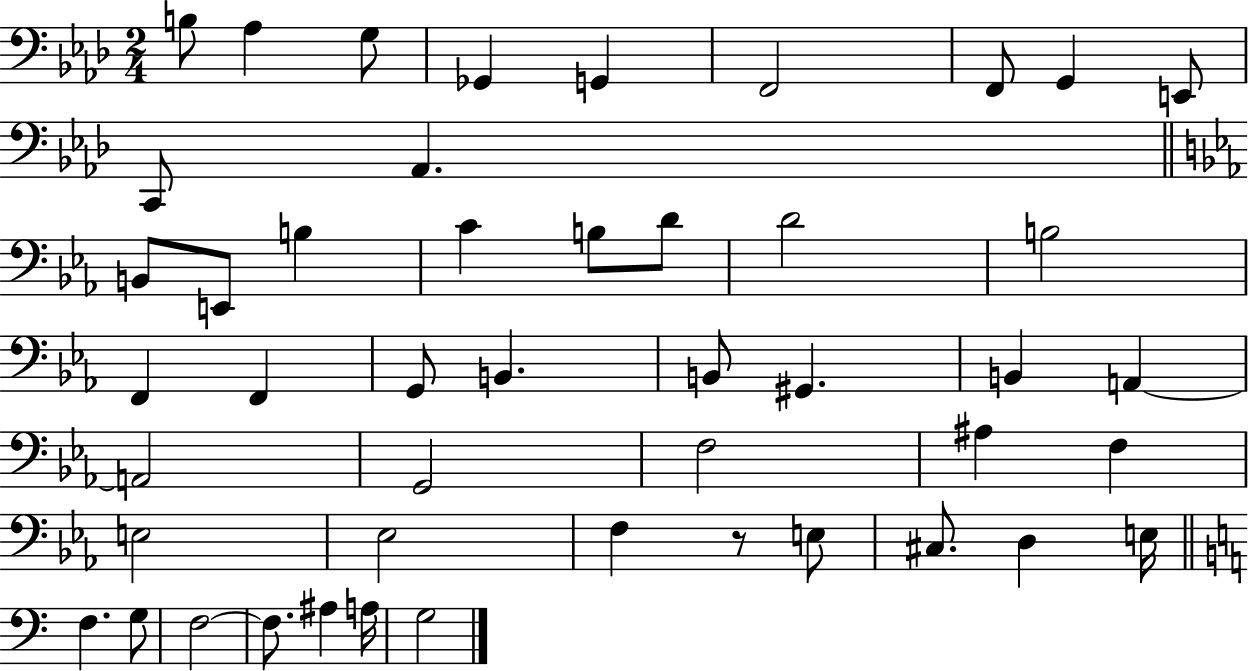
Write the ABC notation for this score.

X:1
T:
M:2/4
L:1/8
K:Ab clef=bass
=B, A,2 G, | _G,,2 =G,,2 | F,,4 | F,, G,,2 =E,, |
C,, A,,3 ||
K:Eb clef=bass
=B,, =E,, =B,2 | C2 =B, D | D4 | =B,4 |
F,,2 F,,2 | G,, =B,,3 | =B,, ^G,,3 | =B,,2 =A,,2- |
=A,,4 | G,,4 | F,4 | ^A,2 F,2 |
=E,4 | E,4 | F,2 z =E, | ^C,3/2 D,2 =E,/2 ||
K:C clef=bass
F,3 G, | F,4- | F,3/2 ^A,2 =A,/2 | G,4 |]